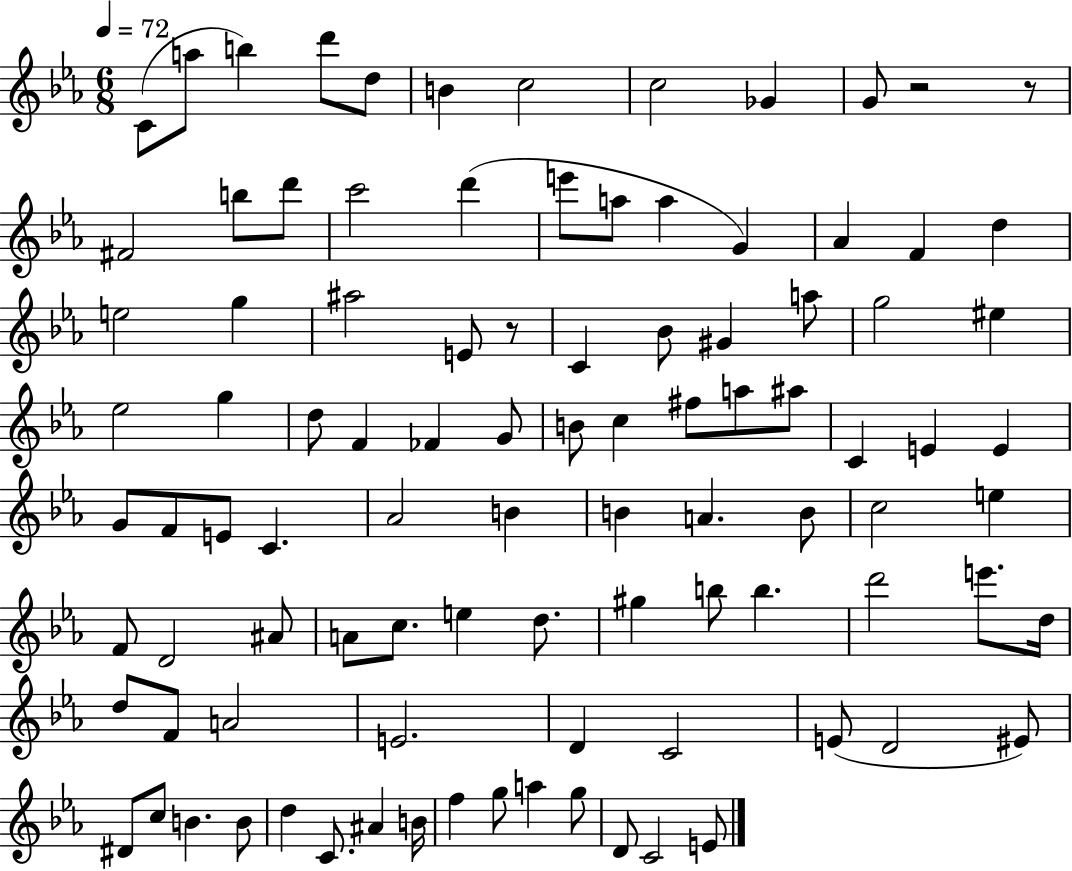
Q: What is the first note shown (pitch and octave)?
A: C4